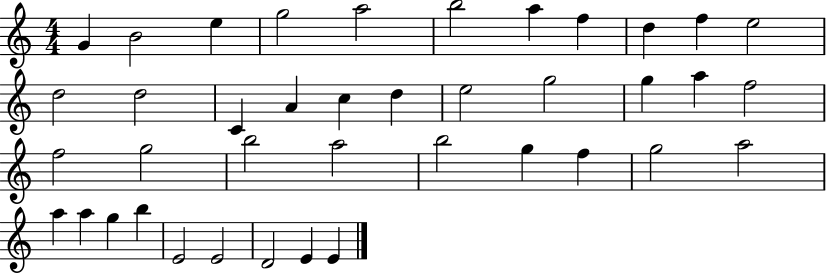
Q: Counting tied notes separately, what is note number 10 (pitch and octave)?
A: F5